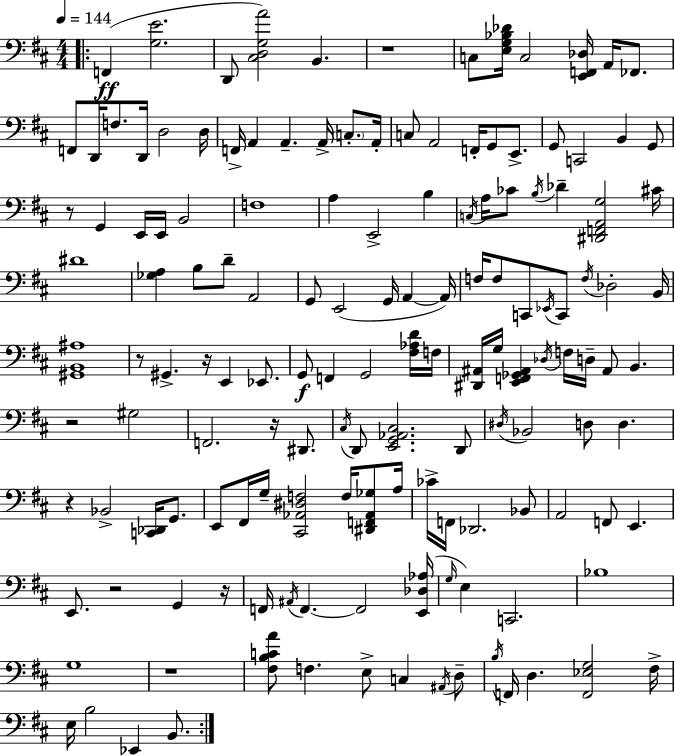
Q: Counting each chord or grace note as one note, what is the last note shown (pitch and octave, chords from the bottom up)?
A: B2